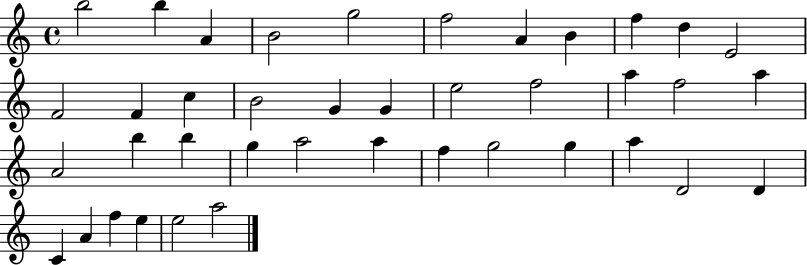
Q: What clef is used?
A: treble